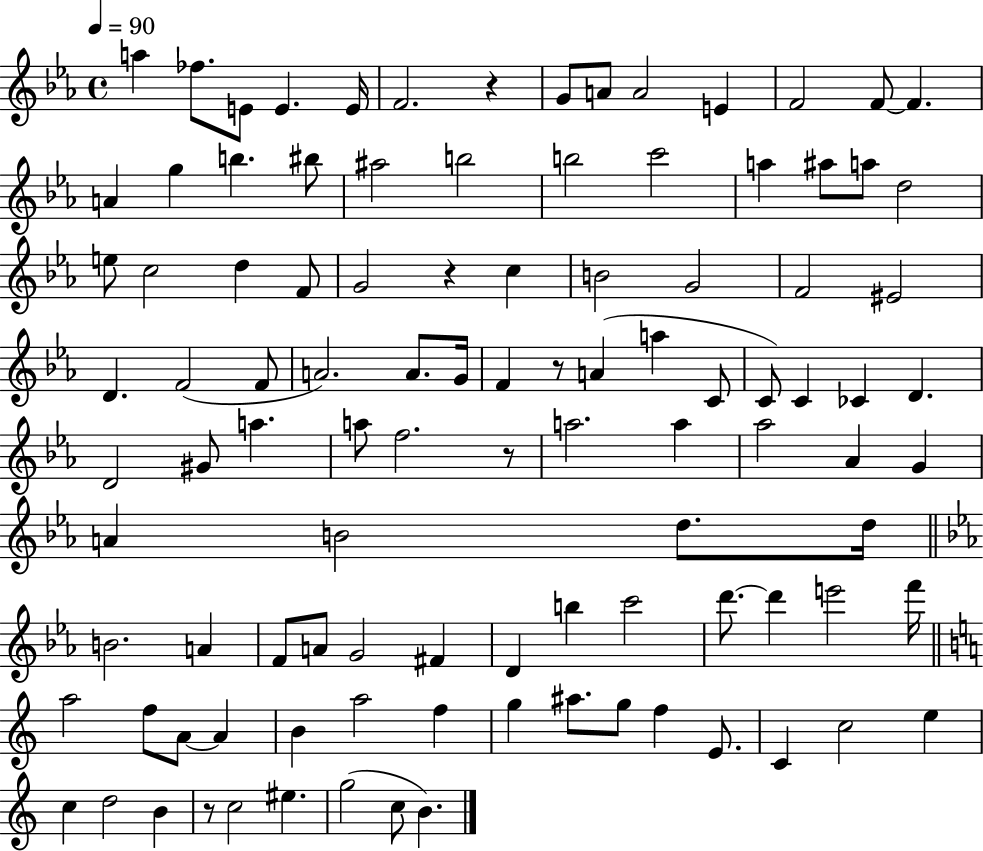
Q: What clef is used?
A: treble